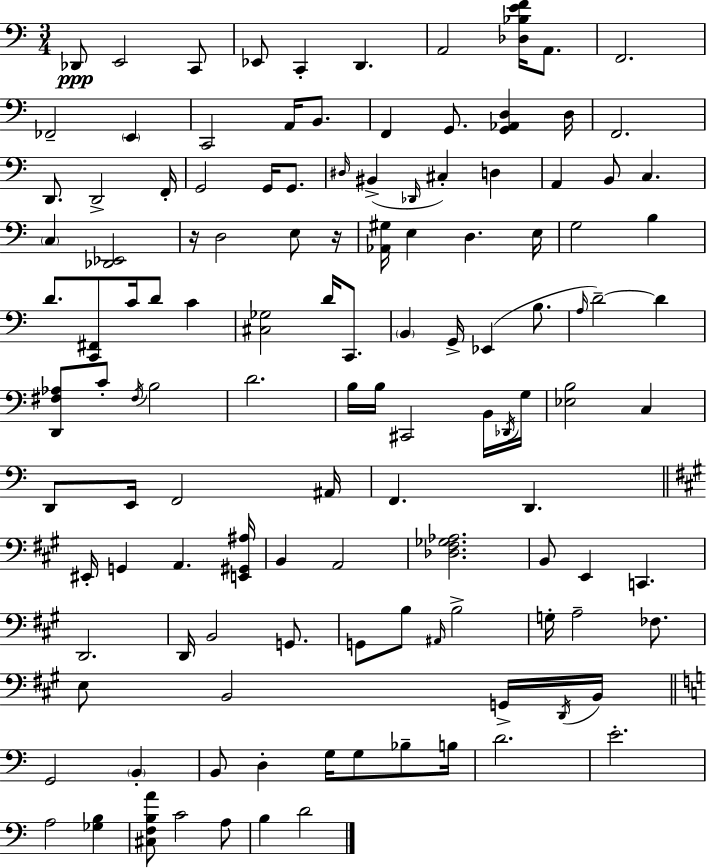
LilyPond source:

{
  \clef bass
  \numericTimeSignature
  \time 3/4
  \key c \major
  des,8\ppp e,2 c,8 | ees,8 c,4-. d,4. | a,2 <des bes e' f'>16 a,8. | f,2. | \break fes,2-- \parenthesize e,4 | c,2 a,16 b,8. | f,4 g,8. <g, aes, d>4 d16 | f,2. | \break d,8. d,2-> f,16-. | g,2 g,16 g,8. | \grace { dis16 }( bis,4-> \grace { des,16 }) cis4-. d4 | a,4 b,8 c4. | \break \parenthesize c4 <des, ees,>2 | r16 d2 e8 r16 | <aes, gis>16 e4 d4. e16 | g2 b4 | \break d'8. <c, fis,>8 c'16 d'8 c'4 | <cis ges>2 d'16 c,8. | \parenthesize b,4 g,16-> ees,4( b8. | \grace { a16 }) d'2--~ d'4 | \break <d, fis aes>8 c'8-. \acciaccatura { fis16 } b2 | d'2. | b16 b16 cis,2 b,16 \acciaccatura { des,16 } g16 | <ees b>2 c4 | \break d,8 e,16 f,2 ais,16 | f,4. d,4. | \bar "||" \break \key a \major eis,16-. g,4 a,4. <e, gis, ais>16 | b,4 a,2 | <des fis ges aes>2. | b,8 e,4 c,4. | \break d,2. | d,16 b,2 g,8. | g,8 b8 \grace { ais,16 } b2-> | g16-. a2-- fes8. | \break e8 b,2 g,16-> \acciaccatura { d,16 } b,16 | \bar "||" \break \key c \major g,2 \parenthesize b,4-. | b,8 d4-. g16 g8 bes8-- b16 | d'2. | e'2.-. | \break a2 <ges b>4 | <cis f b a'>8 c'2 a8 | b4 d'2 | \bar "|."
}